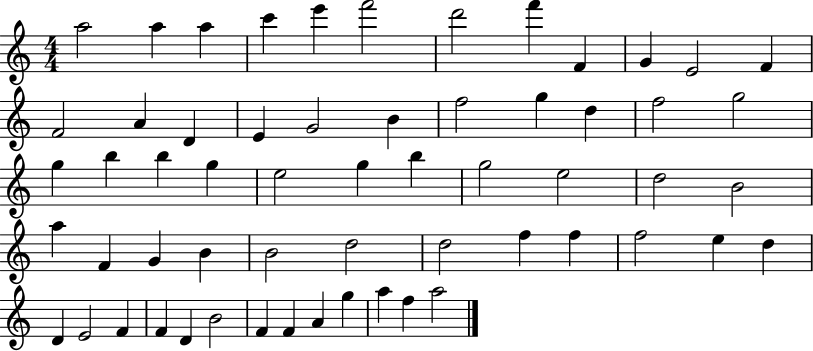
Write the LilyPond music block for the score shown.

{
  \clef treble
  \numericTimeSignature
  \time 4/4
  \key c \major
  a''2 a''4 a''4 | c'''4 e'''4 f'''2 | d'''2 f'''4 f'4 | g'4 e'2 f'4 | \break f'2 a'4 d'4 | e'4 g'2 b'4 | f''2 g''4 d''4 | f''2 g''2 | \break g''4 b''4 b''4 g''4 | e''2 g''4 b''4 | g''2 e''2 | d''2 b'2 | \break a''4 f'4 g'4 b'4 | b'2 d''2 | d''2 f''4 f''4 | f''2 e''4 d''4 | \break d'4 e'2 f'4 | f'4 d'4 b'2 | f'4 f'4 a'4 g''4 | a''4 f''4 a''2 | \break \bar "|."
}